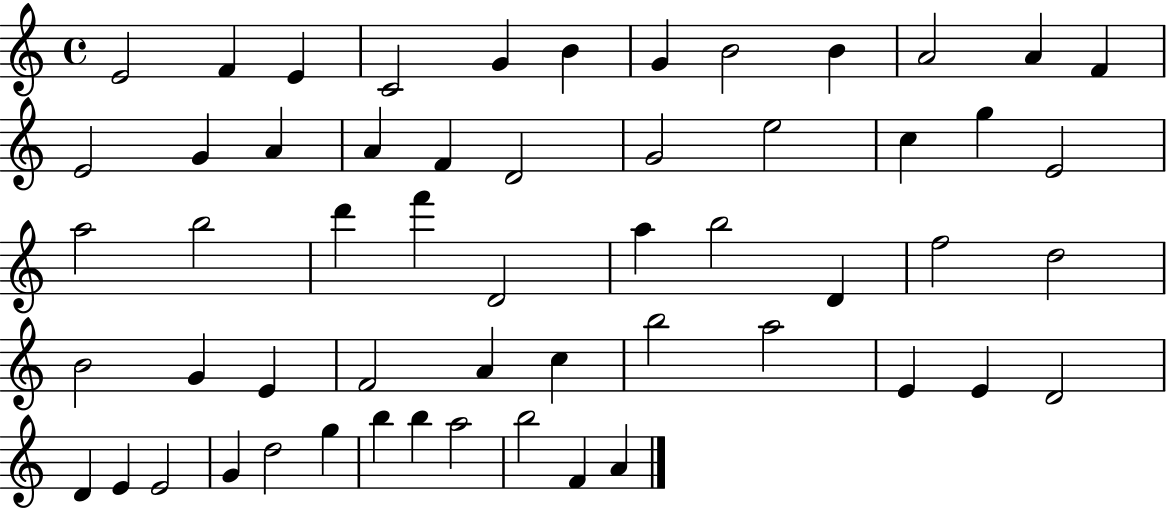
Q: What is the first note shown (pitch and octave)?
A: E4